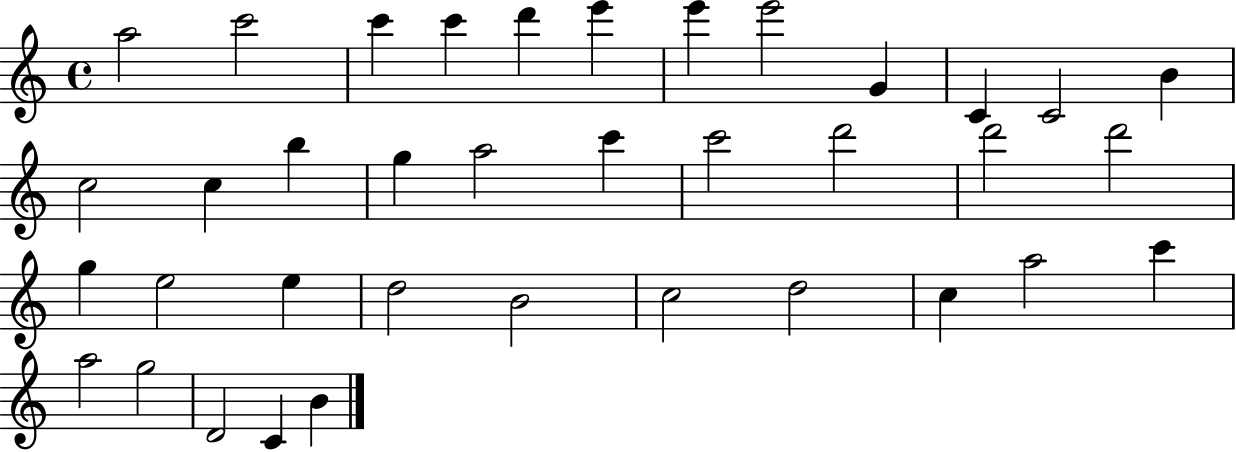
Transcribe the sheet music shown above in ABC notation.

X:1
T:
M:C
L:1/8
K:C
a4 c'4 | c'2 c'2 d'2 e'2 | e'2 e'4 G2 | C2 C4 B2 |
c4 c2 b2 | g2 a4 c'2 | c'4 d'4 | d'4 d'4 |
g2 e4 e2 | d4 B4 | c4 d4 | c2 a4 c'2 |
a4 g4 | D4 C2 B2 |]